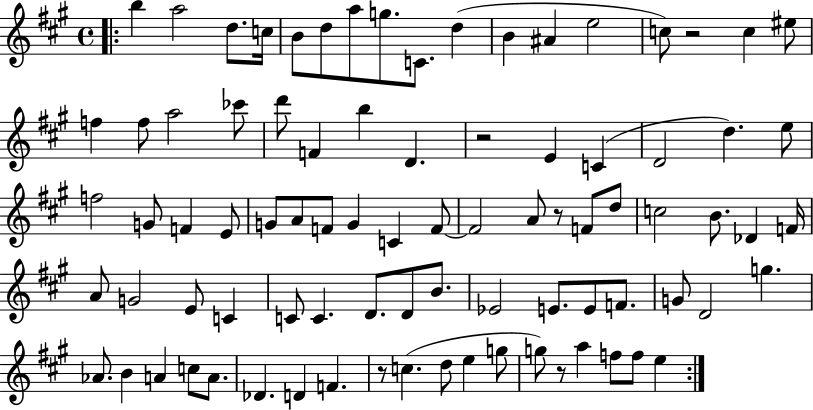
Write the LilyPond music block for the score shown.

{
  \clef treble
  \time 4/4
  \defaultTimeSignature
  \key a \major
  \repeat volta 2 { \bar ".|:" b''4 a''2 d''8. c''16 | b'8 d''8 a''8 g''8. c'8. d''4( | b'4 ais'4 e''2 | c''8) r2 c''4 eis''8 | \break f''4 f''8 a''2 ces'''8 | d'''8 f'4 b''4 d'4. | r2 e'4 c'4( | d'2 d''4.) e''8 | \break f''2 g'8 f'4 e'8 | g'8 a'8 f'8 g'4 c'4 f'8~ | f'2 a'8 r8 f'8 d''8 | c''2 b'8. des'4 f'16 | \break a'8 g'2 e'8 c'4 | c'8 c'4. d'8. d'8 b'8. | ees'2 e'8. e'8 f'8. | g'8 d'2 g''4. | \break aes'8. b'4 a'4 c''8 a'8. | des'4. d'4 f'4. | r8 c''4.( d''8 e''4 g''8 | g''8) r8 a''4 f''8 f''8 e''4 | \break }
}